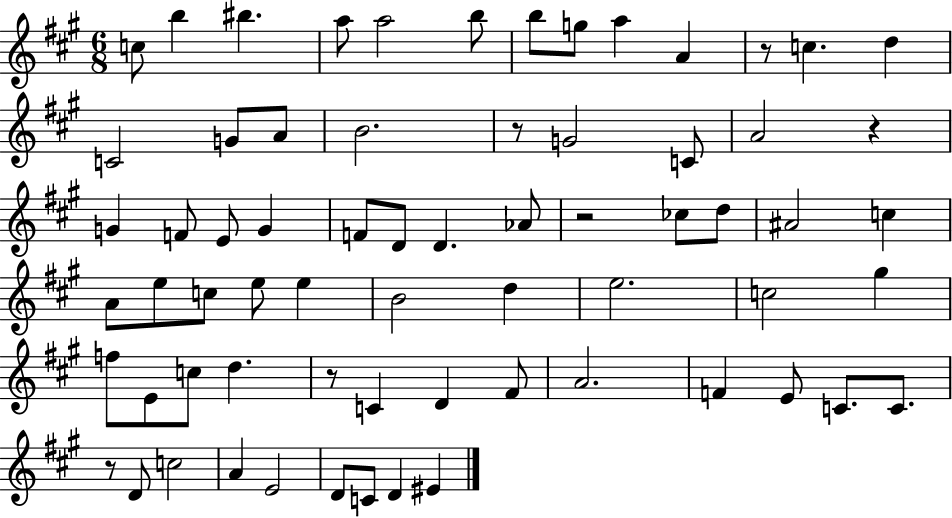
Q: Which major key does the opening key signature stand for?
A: A major